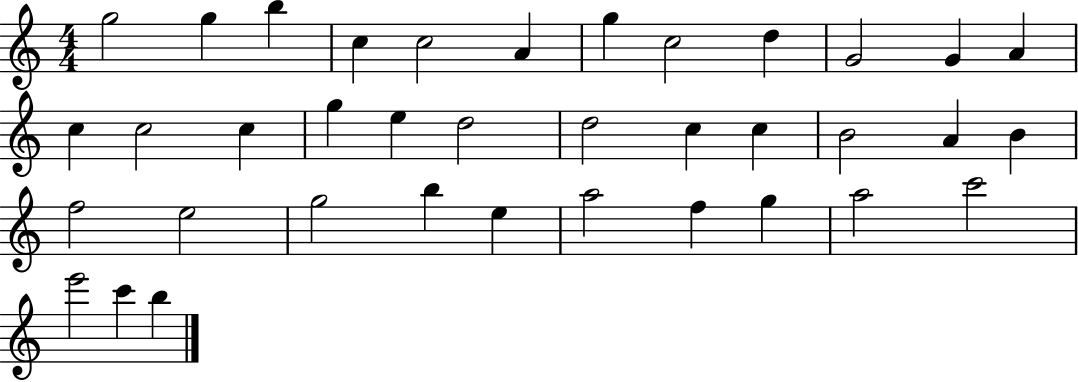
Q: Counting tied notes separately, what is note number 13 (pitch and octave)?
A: C5